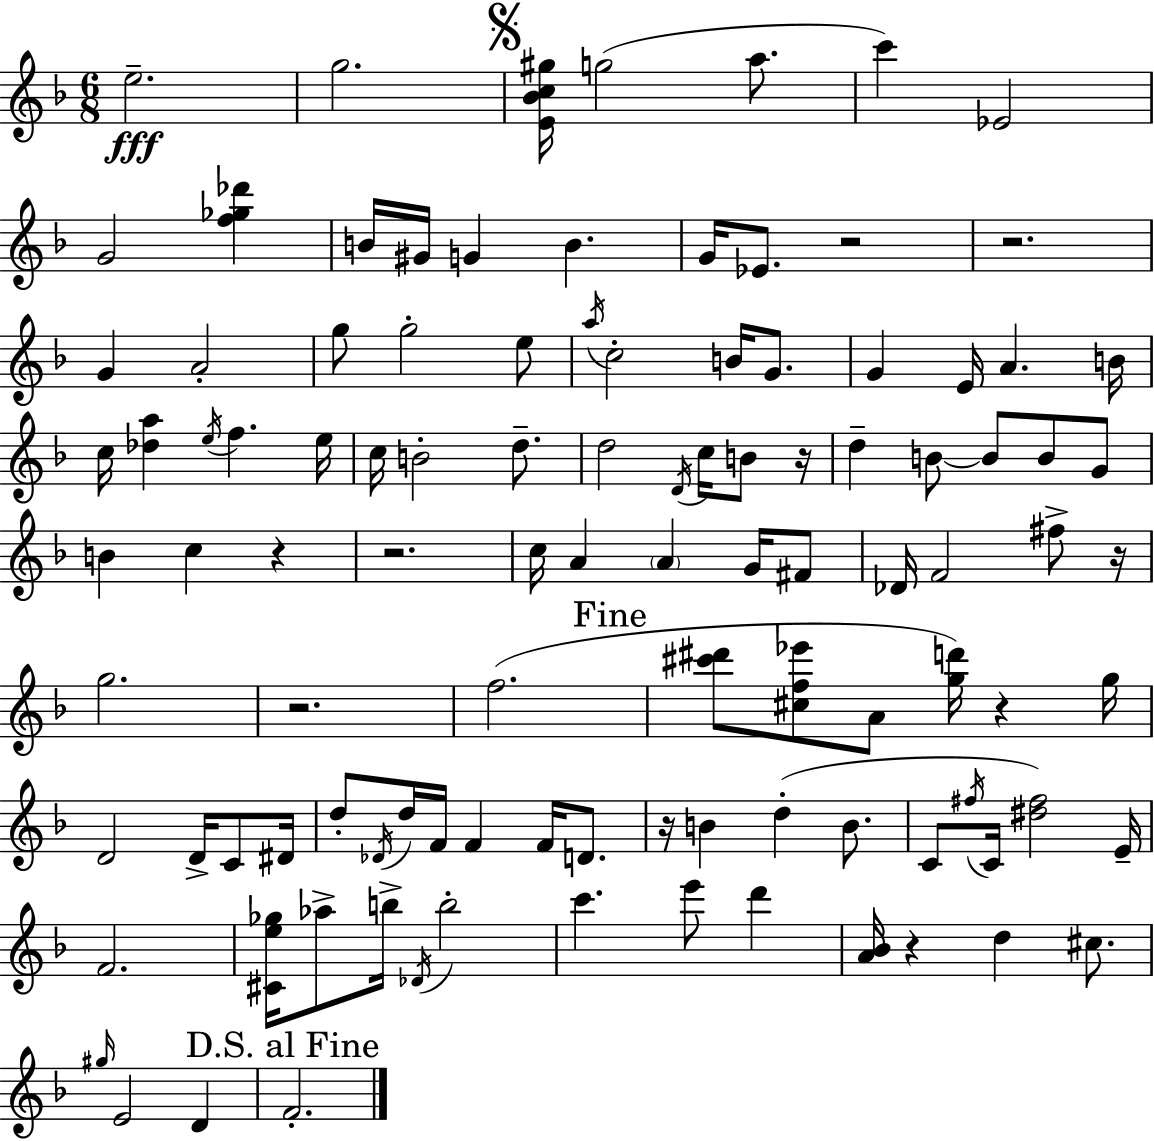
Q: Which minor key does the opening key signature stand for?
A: D minor